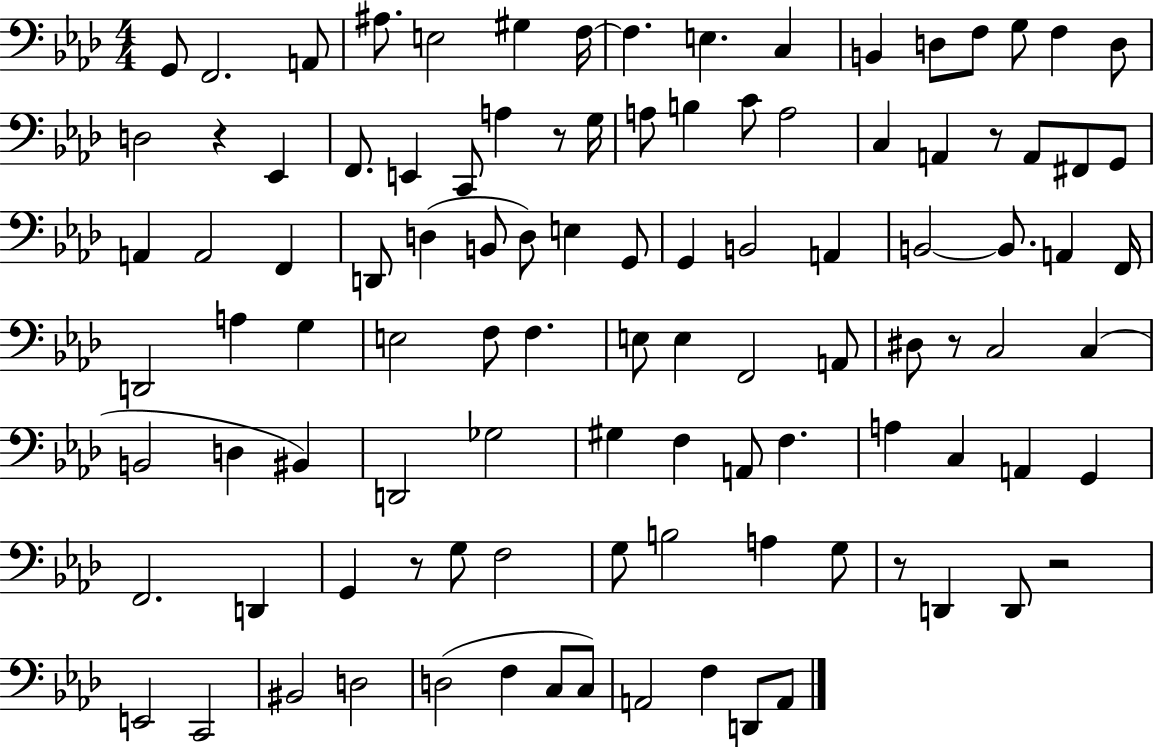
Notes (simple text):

G2/e F2/h. A2/e A#3/e. E3/h G#3/q F3/s F3/q. E3/q. C3/q B2/q D3/e F3/e G3/e F3/q D3/e D3/h R/q Eb2/q F2/e. E2/q C2/e A3/q R/e G3/s A3/e B3/q C4/e A3/h C3/q A2/q R/e A2/e F#2/e G2/e A2/q A2/h F2/q D2/e D3/q B2/e D3/e E3/q G2/e G2/q B2/h A2/q B2/h B2/e. A2/q F2/s D2/h A3/q G3/q E3/h F3/e F3/q. E3/e E3/q F2/h A2/e D#3/e R/e C3/h C3/q B2/h D3/q B#2/q D2/h Gb3/h G#3/q F3/q A2/e F3/q. A3/q C3/q A2/q G2/q F2/h. D2/q G2/q R/e G3/e F3/h G3/e B3/h A3/q G3/e R/e D2/q D2/e R/h E2/h C2/h B#2/h D3/h D3/h F3/q C3/e C3/e A2/h F3/q D2/e A2/e